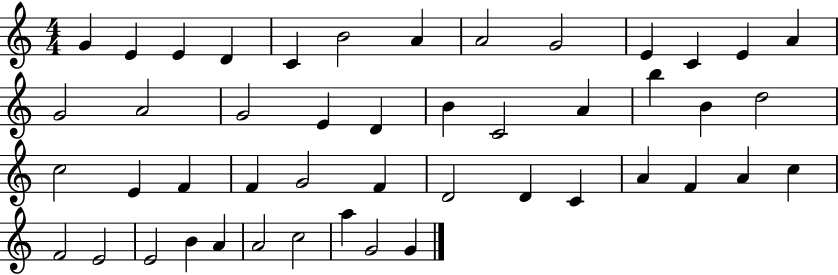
G4/q E4/q E4/q D4/q C4/q B4/h A4/q A4/h G4/h E4/q C4/q E4/q A4/q G4/h A4/h G4/h E4/q D4/q B4/q C4/h A4/q B5/q B4/q D5/h C5/h E4/q F4/q F4/q G4/h F4/q D4/h D4/q C4/q A4/q F4/q A4/q C5/q F4/h E4/h E4/h B4/q A4/q A4/h C5/h A5/q G4/h G4/q